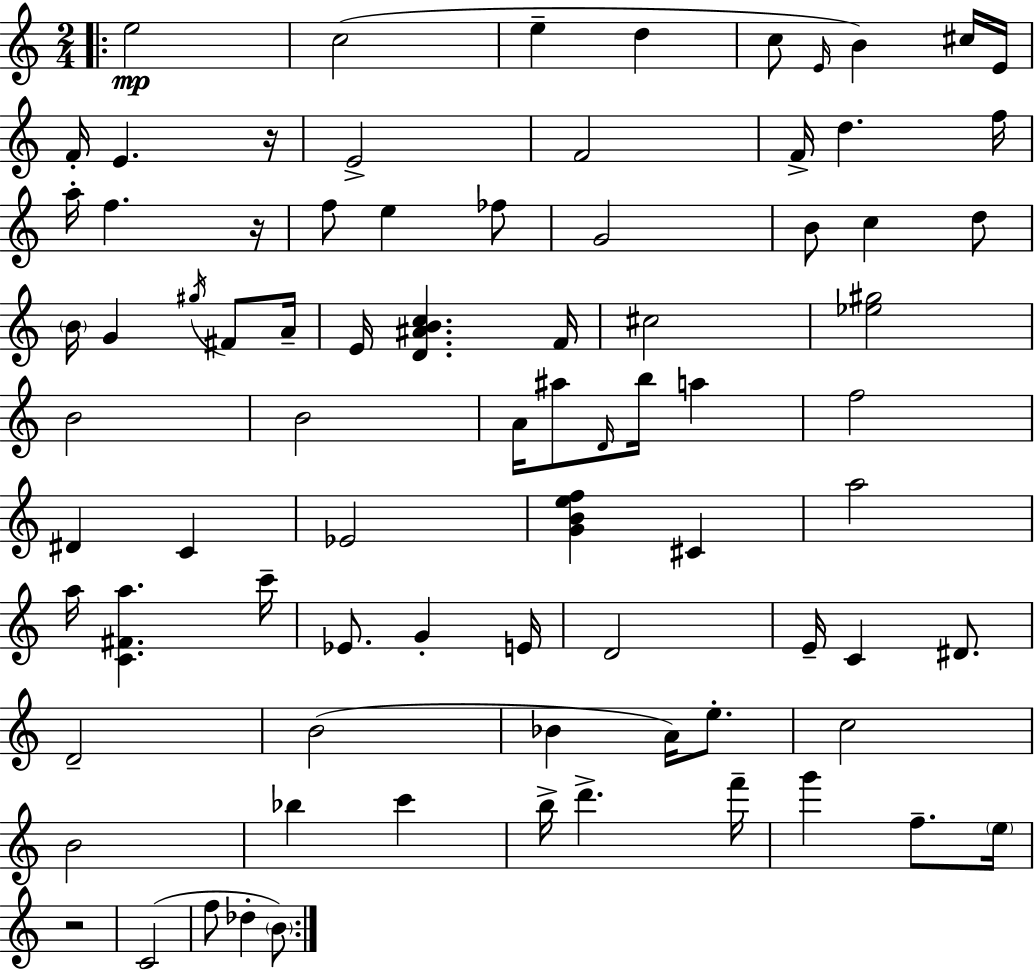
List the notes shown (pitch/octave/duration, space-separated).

E5/h C5/h E5/q D5/q C5/e {E4/s} B4/q C#5/s E4/s F4/s E4/q. R/s E4/h F4/h F4/s D5/q. F5/s A5/s F5/q. R/s F5/e E5/q Fb5/e G4/h B4/e C5/q D5/e B4/s G4/q {G#5/s} F#4/e A4/s E4/s [D4,A#4,B4,C5]/q. F4/s C#5/h [Eb5,G#5]/h B4/h B4/h A4/s A#5/e {D4/s} B5/s A5/q F5/h D#4/q C4/q Eb4/h [G4,B4,E5,F5]/q C#4/q A5/h A5/s [C4,F#4,A5]/q. C6/s Eb4/e. G4/q E4/s D4/h E4/s C4/q D#4/e. D4/h B4/h Bb4/q A4/s E5/e. C5/h B4/h Bb5/q C6/q B5/s D6/q. F6/s G6/q F5/e. E5/s R/h C4/h F5/e Db5/q B4/e